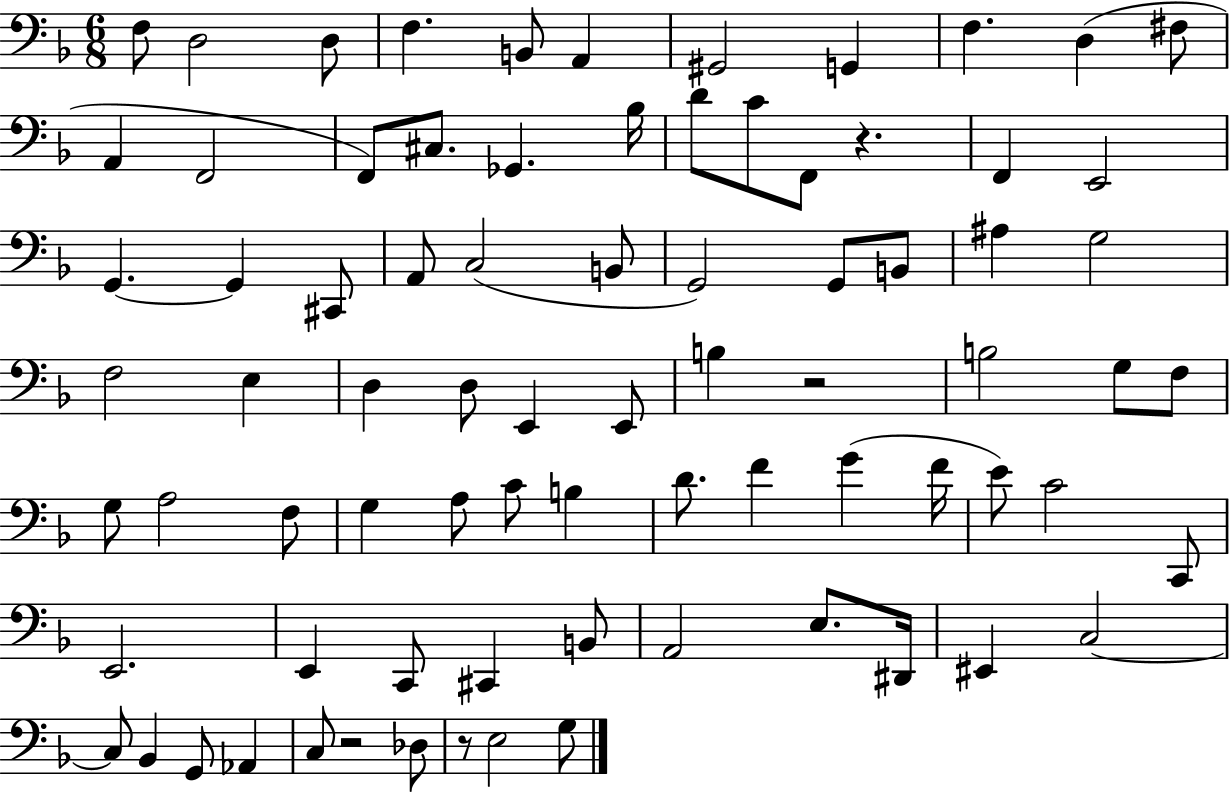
{
  \clef bass
  \numericTimeSignature
  \time 6/8
  \key f \major
  f8 d2 d8 | f4. b,8 a,4 | gis,2 g,4 | f4. d4( fis8 | \break a,4 f,2 | f,8) cis8. ges,4. bes16 | d'8 c'8 f,8 r4. | f,4 e,2 | \break g,4.~ g,4 cis,8 | a,8 c2( b,8 | g,2) g,8 b,8 | ais4 g2 | \break f2 e4 | d4 d8 e,4 e,8 | b4 r2 | b2 g8 f8 | \break g8 a2 f8 | g4 a8 c'8 b4 | d'8. f'4 g'4( f'16 | e'8) c'2 c,8 | \break e,2. | e,4 c,8 cis,4 b,8 | a,2 e8. dis,16 | eis,4 c2~ | \break c8 bes,4 g,8 aes,4 | c8 r2 des8 | r8 e2 g8 | \bar "|."
}